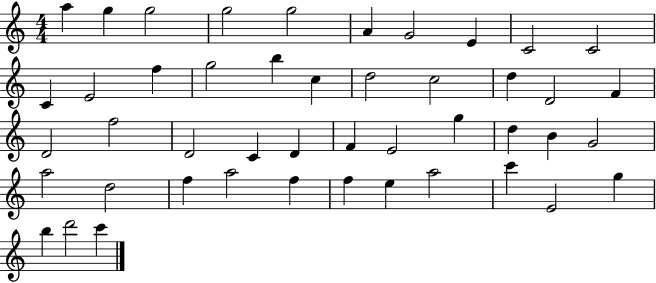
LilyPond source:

{
  \clef treble
  \numericTimeSignature
  \time 4/4
  \key c \major
  a''4 g''4 g''2 | g''2 g''2 | a'4 g'2 e'4 | c'2 c'2 | \break c'4 e'2 f''4 | g''2 b''4 c''4 | d''2 c''2 | d''4 d'2 f'4 | \break d'2 f''2 | d'2 c'4 d'4 | f'4 e'2 g''4 | d''4 b'4 g'2 | \break a''2 d''2 | f''4 a''2 f''4 | f''4 e''4 a''2 | c'''4 e'2 g''4 | \break b''4 d'''2 c'''4 | \bar "|."
}